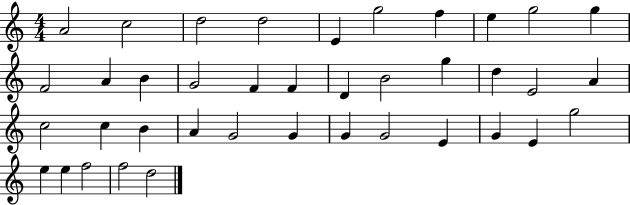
{
  \clef treble
  \numericTimeSignature
  \time 4/4
  \key c \major
  a'2 c''2 | d''2 d''2 | e'4 g''2 f''4 | e''4 g''2 g''4 | \break f'2 a'4 b'4 | g'2 f'4 f'4 | d'4 b'2 g''4 | d''4 e'2 a'4 | \break c''2 c''4 b'4 | a'4 g'2 g'4 | g'4 g'2 e'4 | g'4 e'4 g''2 | \break e''4 e''4 f''2 | f''2 d''2 | \bar "|."
}